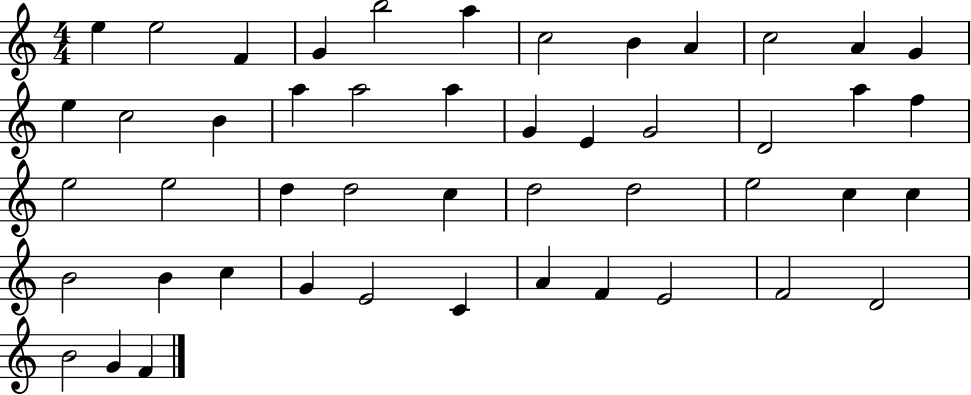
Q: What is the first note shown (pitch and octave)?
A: E5